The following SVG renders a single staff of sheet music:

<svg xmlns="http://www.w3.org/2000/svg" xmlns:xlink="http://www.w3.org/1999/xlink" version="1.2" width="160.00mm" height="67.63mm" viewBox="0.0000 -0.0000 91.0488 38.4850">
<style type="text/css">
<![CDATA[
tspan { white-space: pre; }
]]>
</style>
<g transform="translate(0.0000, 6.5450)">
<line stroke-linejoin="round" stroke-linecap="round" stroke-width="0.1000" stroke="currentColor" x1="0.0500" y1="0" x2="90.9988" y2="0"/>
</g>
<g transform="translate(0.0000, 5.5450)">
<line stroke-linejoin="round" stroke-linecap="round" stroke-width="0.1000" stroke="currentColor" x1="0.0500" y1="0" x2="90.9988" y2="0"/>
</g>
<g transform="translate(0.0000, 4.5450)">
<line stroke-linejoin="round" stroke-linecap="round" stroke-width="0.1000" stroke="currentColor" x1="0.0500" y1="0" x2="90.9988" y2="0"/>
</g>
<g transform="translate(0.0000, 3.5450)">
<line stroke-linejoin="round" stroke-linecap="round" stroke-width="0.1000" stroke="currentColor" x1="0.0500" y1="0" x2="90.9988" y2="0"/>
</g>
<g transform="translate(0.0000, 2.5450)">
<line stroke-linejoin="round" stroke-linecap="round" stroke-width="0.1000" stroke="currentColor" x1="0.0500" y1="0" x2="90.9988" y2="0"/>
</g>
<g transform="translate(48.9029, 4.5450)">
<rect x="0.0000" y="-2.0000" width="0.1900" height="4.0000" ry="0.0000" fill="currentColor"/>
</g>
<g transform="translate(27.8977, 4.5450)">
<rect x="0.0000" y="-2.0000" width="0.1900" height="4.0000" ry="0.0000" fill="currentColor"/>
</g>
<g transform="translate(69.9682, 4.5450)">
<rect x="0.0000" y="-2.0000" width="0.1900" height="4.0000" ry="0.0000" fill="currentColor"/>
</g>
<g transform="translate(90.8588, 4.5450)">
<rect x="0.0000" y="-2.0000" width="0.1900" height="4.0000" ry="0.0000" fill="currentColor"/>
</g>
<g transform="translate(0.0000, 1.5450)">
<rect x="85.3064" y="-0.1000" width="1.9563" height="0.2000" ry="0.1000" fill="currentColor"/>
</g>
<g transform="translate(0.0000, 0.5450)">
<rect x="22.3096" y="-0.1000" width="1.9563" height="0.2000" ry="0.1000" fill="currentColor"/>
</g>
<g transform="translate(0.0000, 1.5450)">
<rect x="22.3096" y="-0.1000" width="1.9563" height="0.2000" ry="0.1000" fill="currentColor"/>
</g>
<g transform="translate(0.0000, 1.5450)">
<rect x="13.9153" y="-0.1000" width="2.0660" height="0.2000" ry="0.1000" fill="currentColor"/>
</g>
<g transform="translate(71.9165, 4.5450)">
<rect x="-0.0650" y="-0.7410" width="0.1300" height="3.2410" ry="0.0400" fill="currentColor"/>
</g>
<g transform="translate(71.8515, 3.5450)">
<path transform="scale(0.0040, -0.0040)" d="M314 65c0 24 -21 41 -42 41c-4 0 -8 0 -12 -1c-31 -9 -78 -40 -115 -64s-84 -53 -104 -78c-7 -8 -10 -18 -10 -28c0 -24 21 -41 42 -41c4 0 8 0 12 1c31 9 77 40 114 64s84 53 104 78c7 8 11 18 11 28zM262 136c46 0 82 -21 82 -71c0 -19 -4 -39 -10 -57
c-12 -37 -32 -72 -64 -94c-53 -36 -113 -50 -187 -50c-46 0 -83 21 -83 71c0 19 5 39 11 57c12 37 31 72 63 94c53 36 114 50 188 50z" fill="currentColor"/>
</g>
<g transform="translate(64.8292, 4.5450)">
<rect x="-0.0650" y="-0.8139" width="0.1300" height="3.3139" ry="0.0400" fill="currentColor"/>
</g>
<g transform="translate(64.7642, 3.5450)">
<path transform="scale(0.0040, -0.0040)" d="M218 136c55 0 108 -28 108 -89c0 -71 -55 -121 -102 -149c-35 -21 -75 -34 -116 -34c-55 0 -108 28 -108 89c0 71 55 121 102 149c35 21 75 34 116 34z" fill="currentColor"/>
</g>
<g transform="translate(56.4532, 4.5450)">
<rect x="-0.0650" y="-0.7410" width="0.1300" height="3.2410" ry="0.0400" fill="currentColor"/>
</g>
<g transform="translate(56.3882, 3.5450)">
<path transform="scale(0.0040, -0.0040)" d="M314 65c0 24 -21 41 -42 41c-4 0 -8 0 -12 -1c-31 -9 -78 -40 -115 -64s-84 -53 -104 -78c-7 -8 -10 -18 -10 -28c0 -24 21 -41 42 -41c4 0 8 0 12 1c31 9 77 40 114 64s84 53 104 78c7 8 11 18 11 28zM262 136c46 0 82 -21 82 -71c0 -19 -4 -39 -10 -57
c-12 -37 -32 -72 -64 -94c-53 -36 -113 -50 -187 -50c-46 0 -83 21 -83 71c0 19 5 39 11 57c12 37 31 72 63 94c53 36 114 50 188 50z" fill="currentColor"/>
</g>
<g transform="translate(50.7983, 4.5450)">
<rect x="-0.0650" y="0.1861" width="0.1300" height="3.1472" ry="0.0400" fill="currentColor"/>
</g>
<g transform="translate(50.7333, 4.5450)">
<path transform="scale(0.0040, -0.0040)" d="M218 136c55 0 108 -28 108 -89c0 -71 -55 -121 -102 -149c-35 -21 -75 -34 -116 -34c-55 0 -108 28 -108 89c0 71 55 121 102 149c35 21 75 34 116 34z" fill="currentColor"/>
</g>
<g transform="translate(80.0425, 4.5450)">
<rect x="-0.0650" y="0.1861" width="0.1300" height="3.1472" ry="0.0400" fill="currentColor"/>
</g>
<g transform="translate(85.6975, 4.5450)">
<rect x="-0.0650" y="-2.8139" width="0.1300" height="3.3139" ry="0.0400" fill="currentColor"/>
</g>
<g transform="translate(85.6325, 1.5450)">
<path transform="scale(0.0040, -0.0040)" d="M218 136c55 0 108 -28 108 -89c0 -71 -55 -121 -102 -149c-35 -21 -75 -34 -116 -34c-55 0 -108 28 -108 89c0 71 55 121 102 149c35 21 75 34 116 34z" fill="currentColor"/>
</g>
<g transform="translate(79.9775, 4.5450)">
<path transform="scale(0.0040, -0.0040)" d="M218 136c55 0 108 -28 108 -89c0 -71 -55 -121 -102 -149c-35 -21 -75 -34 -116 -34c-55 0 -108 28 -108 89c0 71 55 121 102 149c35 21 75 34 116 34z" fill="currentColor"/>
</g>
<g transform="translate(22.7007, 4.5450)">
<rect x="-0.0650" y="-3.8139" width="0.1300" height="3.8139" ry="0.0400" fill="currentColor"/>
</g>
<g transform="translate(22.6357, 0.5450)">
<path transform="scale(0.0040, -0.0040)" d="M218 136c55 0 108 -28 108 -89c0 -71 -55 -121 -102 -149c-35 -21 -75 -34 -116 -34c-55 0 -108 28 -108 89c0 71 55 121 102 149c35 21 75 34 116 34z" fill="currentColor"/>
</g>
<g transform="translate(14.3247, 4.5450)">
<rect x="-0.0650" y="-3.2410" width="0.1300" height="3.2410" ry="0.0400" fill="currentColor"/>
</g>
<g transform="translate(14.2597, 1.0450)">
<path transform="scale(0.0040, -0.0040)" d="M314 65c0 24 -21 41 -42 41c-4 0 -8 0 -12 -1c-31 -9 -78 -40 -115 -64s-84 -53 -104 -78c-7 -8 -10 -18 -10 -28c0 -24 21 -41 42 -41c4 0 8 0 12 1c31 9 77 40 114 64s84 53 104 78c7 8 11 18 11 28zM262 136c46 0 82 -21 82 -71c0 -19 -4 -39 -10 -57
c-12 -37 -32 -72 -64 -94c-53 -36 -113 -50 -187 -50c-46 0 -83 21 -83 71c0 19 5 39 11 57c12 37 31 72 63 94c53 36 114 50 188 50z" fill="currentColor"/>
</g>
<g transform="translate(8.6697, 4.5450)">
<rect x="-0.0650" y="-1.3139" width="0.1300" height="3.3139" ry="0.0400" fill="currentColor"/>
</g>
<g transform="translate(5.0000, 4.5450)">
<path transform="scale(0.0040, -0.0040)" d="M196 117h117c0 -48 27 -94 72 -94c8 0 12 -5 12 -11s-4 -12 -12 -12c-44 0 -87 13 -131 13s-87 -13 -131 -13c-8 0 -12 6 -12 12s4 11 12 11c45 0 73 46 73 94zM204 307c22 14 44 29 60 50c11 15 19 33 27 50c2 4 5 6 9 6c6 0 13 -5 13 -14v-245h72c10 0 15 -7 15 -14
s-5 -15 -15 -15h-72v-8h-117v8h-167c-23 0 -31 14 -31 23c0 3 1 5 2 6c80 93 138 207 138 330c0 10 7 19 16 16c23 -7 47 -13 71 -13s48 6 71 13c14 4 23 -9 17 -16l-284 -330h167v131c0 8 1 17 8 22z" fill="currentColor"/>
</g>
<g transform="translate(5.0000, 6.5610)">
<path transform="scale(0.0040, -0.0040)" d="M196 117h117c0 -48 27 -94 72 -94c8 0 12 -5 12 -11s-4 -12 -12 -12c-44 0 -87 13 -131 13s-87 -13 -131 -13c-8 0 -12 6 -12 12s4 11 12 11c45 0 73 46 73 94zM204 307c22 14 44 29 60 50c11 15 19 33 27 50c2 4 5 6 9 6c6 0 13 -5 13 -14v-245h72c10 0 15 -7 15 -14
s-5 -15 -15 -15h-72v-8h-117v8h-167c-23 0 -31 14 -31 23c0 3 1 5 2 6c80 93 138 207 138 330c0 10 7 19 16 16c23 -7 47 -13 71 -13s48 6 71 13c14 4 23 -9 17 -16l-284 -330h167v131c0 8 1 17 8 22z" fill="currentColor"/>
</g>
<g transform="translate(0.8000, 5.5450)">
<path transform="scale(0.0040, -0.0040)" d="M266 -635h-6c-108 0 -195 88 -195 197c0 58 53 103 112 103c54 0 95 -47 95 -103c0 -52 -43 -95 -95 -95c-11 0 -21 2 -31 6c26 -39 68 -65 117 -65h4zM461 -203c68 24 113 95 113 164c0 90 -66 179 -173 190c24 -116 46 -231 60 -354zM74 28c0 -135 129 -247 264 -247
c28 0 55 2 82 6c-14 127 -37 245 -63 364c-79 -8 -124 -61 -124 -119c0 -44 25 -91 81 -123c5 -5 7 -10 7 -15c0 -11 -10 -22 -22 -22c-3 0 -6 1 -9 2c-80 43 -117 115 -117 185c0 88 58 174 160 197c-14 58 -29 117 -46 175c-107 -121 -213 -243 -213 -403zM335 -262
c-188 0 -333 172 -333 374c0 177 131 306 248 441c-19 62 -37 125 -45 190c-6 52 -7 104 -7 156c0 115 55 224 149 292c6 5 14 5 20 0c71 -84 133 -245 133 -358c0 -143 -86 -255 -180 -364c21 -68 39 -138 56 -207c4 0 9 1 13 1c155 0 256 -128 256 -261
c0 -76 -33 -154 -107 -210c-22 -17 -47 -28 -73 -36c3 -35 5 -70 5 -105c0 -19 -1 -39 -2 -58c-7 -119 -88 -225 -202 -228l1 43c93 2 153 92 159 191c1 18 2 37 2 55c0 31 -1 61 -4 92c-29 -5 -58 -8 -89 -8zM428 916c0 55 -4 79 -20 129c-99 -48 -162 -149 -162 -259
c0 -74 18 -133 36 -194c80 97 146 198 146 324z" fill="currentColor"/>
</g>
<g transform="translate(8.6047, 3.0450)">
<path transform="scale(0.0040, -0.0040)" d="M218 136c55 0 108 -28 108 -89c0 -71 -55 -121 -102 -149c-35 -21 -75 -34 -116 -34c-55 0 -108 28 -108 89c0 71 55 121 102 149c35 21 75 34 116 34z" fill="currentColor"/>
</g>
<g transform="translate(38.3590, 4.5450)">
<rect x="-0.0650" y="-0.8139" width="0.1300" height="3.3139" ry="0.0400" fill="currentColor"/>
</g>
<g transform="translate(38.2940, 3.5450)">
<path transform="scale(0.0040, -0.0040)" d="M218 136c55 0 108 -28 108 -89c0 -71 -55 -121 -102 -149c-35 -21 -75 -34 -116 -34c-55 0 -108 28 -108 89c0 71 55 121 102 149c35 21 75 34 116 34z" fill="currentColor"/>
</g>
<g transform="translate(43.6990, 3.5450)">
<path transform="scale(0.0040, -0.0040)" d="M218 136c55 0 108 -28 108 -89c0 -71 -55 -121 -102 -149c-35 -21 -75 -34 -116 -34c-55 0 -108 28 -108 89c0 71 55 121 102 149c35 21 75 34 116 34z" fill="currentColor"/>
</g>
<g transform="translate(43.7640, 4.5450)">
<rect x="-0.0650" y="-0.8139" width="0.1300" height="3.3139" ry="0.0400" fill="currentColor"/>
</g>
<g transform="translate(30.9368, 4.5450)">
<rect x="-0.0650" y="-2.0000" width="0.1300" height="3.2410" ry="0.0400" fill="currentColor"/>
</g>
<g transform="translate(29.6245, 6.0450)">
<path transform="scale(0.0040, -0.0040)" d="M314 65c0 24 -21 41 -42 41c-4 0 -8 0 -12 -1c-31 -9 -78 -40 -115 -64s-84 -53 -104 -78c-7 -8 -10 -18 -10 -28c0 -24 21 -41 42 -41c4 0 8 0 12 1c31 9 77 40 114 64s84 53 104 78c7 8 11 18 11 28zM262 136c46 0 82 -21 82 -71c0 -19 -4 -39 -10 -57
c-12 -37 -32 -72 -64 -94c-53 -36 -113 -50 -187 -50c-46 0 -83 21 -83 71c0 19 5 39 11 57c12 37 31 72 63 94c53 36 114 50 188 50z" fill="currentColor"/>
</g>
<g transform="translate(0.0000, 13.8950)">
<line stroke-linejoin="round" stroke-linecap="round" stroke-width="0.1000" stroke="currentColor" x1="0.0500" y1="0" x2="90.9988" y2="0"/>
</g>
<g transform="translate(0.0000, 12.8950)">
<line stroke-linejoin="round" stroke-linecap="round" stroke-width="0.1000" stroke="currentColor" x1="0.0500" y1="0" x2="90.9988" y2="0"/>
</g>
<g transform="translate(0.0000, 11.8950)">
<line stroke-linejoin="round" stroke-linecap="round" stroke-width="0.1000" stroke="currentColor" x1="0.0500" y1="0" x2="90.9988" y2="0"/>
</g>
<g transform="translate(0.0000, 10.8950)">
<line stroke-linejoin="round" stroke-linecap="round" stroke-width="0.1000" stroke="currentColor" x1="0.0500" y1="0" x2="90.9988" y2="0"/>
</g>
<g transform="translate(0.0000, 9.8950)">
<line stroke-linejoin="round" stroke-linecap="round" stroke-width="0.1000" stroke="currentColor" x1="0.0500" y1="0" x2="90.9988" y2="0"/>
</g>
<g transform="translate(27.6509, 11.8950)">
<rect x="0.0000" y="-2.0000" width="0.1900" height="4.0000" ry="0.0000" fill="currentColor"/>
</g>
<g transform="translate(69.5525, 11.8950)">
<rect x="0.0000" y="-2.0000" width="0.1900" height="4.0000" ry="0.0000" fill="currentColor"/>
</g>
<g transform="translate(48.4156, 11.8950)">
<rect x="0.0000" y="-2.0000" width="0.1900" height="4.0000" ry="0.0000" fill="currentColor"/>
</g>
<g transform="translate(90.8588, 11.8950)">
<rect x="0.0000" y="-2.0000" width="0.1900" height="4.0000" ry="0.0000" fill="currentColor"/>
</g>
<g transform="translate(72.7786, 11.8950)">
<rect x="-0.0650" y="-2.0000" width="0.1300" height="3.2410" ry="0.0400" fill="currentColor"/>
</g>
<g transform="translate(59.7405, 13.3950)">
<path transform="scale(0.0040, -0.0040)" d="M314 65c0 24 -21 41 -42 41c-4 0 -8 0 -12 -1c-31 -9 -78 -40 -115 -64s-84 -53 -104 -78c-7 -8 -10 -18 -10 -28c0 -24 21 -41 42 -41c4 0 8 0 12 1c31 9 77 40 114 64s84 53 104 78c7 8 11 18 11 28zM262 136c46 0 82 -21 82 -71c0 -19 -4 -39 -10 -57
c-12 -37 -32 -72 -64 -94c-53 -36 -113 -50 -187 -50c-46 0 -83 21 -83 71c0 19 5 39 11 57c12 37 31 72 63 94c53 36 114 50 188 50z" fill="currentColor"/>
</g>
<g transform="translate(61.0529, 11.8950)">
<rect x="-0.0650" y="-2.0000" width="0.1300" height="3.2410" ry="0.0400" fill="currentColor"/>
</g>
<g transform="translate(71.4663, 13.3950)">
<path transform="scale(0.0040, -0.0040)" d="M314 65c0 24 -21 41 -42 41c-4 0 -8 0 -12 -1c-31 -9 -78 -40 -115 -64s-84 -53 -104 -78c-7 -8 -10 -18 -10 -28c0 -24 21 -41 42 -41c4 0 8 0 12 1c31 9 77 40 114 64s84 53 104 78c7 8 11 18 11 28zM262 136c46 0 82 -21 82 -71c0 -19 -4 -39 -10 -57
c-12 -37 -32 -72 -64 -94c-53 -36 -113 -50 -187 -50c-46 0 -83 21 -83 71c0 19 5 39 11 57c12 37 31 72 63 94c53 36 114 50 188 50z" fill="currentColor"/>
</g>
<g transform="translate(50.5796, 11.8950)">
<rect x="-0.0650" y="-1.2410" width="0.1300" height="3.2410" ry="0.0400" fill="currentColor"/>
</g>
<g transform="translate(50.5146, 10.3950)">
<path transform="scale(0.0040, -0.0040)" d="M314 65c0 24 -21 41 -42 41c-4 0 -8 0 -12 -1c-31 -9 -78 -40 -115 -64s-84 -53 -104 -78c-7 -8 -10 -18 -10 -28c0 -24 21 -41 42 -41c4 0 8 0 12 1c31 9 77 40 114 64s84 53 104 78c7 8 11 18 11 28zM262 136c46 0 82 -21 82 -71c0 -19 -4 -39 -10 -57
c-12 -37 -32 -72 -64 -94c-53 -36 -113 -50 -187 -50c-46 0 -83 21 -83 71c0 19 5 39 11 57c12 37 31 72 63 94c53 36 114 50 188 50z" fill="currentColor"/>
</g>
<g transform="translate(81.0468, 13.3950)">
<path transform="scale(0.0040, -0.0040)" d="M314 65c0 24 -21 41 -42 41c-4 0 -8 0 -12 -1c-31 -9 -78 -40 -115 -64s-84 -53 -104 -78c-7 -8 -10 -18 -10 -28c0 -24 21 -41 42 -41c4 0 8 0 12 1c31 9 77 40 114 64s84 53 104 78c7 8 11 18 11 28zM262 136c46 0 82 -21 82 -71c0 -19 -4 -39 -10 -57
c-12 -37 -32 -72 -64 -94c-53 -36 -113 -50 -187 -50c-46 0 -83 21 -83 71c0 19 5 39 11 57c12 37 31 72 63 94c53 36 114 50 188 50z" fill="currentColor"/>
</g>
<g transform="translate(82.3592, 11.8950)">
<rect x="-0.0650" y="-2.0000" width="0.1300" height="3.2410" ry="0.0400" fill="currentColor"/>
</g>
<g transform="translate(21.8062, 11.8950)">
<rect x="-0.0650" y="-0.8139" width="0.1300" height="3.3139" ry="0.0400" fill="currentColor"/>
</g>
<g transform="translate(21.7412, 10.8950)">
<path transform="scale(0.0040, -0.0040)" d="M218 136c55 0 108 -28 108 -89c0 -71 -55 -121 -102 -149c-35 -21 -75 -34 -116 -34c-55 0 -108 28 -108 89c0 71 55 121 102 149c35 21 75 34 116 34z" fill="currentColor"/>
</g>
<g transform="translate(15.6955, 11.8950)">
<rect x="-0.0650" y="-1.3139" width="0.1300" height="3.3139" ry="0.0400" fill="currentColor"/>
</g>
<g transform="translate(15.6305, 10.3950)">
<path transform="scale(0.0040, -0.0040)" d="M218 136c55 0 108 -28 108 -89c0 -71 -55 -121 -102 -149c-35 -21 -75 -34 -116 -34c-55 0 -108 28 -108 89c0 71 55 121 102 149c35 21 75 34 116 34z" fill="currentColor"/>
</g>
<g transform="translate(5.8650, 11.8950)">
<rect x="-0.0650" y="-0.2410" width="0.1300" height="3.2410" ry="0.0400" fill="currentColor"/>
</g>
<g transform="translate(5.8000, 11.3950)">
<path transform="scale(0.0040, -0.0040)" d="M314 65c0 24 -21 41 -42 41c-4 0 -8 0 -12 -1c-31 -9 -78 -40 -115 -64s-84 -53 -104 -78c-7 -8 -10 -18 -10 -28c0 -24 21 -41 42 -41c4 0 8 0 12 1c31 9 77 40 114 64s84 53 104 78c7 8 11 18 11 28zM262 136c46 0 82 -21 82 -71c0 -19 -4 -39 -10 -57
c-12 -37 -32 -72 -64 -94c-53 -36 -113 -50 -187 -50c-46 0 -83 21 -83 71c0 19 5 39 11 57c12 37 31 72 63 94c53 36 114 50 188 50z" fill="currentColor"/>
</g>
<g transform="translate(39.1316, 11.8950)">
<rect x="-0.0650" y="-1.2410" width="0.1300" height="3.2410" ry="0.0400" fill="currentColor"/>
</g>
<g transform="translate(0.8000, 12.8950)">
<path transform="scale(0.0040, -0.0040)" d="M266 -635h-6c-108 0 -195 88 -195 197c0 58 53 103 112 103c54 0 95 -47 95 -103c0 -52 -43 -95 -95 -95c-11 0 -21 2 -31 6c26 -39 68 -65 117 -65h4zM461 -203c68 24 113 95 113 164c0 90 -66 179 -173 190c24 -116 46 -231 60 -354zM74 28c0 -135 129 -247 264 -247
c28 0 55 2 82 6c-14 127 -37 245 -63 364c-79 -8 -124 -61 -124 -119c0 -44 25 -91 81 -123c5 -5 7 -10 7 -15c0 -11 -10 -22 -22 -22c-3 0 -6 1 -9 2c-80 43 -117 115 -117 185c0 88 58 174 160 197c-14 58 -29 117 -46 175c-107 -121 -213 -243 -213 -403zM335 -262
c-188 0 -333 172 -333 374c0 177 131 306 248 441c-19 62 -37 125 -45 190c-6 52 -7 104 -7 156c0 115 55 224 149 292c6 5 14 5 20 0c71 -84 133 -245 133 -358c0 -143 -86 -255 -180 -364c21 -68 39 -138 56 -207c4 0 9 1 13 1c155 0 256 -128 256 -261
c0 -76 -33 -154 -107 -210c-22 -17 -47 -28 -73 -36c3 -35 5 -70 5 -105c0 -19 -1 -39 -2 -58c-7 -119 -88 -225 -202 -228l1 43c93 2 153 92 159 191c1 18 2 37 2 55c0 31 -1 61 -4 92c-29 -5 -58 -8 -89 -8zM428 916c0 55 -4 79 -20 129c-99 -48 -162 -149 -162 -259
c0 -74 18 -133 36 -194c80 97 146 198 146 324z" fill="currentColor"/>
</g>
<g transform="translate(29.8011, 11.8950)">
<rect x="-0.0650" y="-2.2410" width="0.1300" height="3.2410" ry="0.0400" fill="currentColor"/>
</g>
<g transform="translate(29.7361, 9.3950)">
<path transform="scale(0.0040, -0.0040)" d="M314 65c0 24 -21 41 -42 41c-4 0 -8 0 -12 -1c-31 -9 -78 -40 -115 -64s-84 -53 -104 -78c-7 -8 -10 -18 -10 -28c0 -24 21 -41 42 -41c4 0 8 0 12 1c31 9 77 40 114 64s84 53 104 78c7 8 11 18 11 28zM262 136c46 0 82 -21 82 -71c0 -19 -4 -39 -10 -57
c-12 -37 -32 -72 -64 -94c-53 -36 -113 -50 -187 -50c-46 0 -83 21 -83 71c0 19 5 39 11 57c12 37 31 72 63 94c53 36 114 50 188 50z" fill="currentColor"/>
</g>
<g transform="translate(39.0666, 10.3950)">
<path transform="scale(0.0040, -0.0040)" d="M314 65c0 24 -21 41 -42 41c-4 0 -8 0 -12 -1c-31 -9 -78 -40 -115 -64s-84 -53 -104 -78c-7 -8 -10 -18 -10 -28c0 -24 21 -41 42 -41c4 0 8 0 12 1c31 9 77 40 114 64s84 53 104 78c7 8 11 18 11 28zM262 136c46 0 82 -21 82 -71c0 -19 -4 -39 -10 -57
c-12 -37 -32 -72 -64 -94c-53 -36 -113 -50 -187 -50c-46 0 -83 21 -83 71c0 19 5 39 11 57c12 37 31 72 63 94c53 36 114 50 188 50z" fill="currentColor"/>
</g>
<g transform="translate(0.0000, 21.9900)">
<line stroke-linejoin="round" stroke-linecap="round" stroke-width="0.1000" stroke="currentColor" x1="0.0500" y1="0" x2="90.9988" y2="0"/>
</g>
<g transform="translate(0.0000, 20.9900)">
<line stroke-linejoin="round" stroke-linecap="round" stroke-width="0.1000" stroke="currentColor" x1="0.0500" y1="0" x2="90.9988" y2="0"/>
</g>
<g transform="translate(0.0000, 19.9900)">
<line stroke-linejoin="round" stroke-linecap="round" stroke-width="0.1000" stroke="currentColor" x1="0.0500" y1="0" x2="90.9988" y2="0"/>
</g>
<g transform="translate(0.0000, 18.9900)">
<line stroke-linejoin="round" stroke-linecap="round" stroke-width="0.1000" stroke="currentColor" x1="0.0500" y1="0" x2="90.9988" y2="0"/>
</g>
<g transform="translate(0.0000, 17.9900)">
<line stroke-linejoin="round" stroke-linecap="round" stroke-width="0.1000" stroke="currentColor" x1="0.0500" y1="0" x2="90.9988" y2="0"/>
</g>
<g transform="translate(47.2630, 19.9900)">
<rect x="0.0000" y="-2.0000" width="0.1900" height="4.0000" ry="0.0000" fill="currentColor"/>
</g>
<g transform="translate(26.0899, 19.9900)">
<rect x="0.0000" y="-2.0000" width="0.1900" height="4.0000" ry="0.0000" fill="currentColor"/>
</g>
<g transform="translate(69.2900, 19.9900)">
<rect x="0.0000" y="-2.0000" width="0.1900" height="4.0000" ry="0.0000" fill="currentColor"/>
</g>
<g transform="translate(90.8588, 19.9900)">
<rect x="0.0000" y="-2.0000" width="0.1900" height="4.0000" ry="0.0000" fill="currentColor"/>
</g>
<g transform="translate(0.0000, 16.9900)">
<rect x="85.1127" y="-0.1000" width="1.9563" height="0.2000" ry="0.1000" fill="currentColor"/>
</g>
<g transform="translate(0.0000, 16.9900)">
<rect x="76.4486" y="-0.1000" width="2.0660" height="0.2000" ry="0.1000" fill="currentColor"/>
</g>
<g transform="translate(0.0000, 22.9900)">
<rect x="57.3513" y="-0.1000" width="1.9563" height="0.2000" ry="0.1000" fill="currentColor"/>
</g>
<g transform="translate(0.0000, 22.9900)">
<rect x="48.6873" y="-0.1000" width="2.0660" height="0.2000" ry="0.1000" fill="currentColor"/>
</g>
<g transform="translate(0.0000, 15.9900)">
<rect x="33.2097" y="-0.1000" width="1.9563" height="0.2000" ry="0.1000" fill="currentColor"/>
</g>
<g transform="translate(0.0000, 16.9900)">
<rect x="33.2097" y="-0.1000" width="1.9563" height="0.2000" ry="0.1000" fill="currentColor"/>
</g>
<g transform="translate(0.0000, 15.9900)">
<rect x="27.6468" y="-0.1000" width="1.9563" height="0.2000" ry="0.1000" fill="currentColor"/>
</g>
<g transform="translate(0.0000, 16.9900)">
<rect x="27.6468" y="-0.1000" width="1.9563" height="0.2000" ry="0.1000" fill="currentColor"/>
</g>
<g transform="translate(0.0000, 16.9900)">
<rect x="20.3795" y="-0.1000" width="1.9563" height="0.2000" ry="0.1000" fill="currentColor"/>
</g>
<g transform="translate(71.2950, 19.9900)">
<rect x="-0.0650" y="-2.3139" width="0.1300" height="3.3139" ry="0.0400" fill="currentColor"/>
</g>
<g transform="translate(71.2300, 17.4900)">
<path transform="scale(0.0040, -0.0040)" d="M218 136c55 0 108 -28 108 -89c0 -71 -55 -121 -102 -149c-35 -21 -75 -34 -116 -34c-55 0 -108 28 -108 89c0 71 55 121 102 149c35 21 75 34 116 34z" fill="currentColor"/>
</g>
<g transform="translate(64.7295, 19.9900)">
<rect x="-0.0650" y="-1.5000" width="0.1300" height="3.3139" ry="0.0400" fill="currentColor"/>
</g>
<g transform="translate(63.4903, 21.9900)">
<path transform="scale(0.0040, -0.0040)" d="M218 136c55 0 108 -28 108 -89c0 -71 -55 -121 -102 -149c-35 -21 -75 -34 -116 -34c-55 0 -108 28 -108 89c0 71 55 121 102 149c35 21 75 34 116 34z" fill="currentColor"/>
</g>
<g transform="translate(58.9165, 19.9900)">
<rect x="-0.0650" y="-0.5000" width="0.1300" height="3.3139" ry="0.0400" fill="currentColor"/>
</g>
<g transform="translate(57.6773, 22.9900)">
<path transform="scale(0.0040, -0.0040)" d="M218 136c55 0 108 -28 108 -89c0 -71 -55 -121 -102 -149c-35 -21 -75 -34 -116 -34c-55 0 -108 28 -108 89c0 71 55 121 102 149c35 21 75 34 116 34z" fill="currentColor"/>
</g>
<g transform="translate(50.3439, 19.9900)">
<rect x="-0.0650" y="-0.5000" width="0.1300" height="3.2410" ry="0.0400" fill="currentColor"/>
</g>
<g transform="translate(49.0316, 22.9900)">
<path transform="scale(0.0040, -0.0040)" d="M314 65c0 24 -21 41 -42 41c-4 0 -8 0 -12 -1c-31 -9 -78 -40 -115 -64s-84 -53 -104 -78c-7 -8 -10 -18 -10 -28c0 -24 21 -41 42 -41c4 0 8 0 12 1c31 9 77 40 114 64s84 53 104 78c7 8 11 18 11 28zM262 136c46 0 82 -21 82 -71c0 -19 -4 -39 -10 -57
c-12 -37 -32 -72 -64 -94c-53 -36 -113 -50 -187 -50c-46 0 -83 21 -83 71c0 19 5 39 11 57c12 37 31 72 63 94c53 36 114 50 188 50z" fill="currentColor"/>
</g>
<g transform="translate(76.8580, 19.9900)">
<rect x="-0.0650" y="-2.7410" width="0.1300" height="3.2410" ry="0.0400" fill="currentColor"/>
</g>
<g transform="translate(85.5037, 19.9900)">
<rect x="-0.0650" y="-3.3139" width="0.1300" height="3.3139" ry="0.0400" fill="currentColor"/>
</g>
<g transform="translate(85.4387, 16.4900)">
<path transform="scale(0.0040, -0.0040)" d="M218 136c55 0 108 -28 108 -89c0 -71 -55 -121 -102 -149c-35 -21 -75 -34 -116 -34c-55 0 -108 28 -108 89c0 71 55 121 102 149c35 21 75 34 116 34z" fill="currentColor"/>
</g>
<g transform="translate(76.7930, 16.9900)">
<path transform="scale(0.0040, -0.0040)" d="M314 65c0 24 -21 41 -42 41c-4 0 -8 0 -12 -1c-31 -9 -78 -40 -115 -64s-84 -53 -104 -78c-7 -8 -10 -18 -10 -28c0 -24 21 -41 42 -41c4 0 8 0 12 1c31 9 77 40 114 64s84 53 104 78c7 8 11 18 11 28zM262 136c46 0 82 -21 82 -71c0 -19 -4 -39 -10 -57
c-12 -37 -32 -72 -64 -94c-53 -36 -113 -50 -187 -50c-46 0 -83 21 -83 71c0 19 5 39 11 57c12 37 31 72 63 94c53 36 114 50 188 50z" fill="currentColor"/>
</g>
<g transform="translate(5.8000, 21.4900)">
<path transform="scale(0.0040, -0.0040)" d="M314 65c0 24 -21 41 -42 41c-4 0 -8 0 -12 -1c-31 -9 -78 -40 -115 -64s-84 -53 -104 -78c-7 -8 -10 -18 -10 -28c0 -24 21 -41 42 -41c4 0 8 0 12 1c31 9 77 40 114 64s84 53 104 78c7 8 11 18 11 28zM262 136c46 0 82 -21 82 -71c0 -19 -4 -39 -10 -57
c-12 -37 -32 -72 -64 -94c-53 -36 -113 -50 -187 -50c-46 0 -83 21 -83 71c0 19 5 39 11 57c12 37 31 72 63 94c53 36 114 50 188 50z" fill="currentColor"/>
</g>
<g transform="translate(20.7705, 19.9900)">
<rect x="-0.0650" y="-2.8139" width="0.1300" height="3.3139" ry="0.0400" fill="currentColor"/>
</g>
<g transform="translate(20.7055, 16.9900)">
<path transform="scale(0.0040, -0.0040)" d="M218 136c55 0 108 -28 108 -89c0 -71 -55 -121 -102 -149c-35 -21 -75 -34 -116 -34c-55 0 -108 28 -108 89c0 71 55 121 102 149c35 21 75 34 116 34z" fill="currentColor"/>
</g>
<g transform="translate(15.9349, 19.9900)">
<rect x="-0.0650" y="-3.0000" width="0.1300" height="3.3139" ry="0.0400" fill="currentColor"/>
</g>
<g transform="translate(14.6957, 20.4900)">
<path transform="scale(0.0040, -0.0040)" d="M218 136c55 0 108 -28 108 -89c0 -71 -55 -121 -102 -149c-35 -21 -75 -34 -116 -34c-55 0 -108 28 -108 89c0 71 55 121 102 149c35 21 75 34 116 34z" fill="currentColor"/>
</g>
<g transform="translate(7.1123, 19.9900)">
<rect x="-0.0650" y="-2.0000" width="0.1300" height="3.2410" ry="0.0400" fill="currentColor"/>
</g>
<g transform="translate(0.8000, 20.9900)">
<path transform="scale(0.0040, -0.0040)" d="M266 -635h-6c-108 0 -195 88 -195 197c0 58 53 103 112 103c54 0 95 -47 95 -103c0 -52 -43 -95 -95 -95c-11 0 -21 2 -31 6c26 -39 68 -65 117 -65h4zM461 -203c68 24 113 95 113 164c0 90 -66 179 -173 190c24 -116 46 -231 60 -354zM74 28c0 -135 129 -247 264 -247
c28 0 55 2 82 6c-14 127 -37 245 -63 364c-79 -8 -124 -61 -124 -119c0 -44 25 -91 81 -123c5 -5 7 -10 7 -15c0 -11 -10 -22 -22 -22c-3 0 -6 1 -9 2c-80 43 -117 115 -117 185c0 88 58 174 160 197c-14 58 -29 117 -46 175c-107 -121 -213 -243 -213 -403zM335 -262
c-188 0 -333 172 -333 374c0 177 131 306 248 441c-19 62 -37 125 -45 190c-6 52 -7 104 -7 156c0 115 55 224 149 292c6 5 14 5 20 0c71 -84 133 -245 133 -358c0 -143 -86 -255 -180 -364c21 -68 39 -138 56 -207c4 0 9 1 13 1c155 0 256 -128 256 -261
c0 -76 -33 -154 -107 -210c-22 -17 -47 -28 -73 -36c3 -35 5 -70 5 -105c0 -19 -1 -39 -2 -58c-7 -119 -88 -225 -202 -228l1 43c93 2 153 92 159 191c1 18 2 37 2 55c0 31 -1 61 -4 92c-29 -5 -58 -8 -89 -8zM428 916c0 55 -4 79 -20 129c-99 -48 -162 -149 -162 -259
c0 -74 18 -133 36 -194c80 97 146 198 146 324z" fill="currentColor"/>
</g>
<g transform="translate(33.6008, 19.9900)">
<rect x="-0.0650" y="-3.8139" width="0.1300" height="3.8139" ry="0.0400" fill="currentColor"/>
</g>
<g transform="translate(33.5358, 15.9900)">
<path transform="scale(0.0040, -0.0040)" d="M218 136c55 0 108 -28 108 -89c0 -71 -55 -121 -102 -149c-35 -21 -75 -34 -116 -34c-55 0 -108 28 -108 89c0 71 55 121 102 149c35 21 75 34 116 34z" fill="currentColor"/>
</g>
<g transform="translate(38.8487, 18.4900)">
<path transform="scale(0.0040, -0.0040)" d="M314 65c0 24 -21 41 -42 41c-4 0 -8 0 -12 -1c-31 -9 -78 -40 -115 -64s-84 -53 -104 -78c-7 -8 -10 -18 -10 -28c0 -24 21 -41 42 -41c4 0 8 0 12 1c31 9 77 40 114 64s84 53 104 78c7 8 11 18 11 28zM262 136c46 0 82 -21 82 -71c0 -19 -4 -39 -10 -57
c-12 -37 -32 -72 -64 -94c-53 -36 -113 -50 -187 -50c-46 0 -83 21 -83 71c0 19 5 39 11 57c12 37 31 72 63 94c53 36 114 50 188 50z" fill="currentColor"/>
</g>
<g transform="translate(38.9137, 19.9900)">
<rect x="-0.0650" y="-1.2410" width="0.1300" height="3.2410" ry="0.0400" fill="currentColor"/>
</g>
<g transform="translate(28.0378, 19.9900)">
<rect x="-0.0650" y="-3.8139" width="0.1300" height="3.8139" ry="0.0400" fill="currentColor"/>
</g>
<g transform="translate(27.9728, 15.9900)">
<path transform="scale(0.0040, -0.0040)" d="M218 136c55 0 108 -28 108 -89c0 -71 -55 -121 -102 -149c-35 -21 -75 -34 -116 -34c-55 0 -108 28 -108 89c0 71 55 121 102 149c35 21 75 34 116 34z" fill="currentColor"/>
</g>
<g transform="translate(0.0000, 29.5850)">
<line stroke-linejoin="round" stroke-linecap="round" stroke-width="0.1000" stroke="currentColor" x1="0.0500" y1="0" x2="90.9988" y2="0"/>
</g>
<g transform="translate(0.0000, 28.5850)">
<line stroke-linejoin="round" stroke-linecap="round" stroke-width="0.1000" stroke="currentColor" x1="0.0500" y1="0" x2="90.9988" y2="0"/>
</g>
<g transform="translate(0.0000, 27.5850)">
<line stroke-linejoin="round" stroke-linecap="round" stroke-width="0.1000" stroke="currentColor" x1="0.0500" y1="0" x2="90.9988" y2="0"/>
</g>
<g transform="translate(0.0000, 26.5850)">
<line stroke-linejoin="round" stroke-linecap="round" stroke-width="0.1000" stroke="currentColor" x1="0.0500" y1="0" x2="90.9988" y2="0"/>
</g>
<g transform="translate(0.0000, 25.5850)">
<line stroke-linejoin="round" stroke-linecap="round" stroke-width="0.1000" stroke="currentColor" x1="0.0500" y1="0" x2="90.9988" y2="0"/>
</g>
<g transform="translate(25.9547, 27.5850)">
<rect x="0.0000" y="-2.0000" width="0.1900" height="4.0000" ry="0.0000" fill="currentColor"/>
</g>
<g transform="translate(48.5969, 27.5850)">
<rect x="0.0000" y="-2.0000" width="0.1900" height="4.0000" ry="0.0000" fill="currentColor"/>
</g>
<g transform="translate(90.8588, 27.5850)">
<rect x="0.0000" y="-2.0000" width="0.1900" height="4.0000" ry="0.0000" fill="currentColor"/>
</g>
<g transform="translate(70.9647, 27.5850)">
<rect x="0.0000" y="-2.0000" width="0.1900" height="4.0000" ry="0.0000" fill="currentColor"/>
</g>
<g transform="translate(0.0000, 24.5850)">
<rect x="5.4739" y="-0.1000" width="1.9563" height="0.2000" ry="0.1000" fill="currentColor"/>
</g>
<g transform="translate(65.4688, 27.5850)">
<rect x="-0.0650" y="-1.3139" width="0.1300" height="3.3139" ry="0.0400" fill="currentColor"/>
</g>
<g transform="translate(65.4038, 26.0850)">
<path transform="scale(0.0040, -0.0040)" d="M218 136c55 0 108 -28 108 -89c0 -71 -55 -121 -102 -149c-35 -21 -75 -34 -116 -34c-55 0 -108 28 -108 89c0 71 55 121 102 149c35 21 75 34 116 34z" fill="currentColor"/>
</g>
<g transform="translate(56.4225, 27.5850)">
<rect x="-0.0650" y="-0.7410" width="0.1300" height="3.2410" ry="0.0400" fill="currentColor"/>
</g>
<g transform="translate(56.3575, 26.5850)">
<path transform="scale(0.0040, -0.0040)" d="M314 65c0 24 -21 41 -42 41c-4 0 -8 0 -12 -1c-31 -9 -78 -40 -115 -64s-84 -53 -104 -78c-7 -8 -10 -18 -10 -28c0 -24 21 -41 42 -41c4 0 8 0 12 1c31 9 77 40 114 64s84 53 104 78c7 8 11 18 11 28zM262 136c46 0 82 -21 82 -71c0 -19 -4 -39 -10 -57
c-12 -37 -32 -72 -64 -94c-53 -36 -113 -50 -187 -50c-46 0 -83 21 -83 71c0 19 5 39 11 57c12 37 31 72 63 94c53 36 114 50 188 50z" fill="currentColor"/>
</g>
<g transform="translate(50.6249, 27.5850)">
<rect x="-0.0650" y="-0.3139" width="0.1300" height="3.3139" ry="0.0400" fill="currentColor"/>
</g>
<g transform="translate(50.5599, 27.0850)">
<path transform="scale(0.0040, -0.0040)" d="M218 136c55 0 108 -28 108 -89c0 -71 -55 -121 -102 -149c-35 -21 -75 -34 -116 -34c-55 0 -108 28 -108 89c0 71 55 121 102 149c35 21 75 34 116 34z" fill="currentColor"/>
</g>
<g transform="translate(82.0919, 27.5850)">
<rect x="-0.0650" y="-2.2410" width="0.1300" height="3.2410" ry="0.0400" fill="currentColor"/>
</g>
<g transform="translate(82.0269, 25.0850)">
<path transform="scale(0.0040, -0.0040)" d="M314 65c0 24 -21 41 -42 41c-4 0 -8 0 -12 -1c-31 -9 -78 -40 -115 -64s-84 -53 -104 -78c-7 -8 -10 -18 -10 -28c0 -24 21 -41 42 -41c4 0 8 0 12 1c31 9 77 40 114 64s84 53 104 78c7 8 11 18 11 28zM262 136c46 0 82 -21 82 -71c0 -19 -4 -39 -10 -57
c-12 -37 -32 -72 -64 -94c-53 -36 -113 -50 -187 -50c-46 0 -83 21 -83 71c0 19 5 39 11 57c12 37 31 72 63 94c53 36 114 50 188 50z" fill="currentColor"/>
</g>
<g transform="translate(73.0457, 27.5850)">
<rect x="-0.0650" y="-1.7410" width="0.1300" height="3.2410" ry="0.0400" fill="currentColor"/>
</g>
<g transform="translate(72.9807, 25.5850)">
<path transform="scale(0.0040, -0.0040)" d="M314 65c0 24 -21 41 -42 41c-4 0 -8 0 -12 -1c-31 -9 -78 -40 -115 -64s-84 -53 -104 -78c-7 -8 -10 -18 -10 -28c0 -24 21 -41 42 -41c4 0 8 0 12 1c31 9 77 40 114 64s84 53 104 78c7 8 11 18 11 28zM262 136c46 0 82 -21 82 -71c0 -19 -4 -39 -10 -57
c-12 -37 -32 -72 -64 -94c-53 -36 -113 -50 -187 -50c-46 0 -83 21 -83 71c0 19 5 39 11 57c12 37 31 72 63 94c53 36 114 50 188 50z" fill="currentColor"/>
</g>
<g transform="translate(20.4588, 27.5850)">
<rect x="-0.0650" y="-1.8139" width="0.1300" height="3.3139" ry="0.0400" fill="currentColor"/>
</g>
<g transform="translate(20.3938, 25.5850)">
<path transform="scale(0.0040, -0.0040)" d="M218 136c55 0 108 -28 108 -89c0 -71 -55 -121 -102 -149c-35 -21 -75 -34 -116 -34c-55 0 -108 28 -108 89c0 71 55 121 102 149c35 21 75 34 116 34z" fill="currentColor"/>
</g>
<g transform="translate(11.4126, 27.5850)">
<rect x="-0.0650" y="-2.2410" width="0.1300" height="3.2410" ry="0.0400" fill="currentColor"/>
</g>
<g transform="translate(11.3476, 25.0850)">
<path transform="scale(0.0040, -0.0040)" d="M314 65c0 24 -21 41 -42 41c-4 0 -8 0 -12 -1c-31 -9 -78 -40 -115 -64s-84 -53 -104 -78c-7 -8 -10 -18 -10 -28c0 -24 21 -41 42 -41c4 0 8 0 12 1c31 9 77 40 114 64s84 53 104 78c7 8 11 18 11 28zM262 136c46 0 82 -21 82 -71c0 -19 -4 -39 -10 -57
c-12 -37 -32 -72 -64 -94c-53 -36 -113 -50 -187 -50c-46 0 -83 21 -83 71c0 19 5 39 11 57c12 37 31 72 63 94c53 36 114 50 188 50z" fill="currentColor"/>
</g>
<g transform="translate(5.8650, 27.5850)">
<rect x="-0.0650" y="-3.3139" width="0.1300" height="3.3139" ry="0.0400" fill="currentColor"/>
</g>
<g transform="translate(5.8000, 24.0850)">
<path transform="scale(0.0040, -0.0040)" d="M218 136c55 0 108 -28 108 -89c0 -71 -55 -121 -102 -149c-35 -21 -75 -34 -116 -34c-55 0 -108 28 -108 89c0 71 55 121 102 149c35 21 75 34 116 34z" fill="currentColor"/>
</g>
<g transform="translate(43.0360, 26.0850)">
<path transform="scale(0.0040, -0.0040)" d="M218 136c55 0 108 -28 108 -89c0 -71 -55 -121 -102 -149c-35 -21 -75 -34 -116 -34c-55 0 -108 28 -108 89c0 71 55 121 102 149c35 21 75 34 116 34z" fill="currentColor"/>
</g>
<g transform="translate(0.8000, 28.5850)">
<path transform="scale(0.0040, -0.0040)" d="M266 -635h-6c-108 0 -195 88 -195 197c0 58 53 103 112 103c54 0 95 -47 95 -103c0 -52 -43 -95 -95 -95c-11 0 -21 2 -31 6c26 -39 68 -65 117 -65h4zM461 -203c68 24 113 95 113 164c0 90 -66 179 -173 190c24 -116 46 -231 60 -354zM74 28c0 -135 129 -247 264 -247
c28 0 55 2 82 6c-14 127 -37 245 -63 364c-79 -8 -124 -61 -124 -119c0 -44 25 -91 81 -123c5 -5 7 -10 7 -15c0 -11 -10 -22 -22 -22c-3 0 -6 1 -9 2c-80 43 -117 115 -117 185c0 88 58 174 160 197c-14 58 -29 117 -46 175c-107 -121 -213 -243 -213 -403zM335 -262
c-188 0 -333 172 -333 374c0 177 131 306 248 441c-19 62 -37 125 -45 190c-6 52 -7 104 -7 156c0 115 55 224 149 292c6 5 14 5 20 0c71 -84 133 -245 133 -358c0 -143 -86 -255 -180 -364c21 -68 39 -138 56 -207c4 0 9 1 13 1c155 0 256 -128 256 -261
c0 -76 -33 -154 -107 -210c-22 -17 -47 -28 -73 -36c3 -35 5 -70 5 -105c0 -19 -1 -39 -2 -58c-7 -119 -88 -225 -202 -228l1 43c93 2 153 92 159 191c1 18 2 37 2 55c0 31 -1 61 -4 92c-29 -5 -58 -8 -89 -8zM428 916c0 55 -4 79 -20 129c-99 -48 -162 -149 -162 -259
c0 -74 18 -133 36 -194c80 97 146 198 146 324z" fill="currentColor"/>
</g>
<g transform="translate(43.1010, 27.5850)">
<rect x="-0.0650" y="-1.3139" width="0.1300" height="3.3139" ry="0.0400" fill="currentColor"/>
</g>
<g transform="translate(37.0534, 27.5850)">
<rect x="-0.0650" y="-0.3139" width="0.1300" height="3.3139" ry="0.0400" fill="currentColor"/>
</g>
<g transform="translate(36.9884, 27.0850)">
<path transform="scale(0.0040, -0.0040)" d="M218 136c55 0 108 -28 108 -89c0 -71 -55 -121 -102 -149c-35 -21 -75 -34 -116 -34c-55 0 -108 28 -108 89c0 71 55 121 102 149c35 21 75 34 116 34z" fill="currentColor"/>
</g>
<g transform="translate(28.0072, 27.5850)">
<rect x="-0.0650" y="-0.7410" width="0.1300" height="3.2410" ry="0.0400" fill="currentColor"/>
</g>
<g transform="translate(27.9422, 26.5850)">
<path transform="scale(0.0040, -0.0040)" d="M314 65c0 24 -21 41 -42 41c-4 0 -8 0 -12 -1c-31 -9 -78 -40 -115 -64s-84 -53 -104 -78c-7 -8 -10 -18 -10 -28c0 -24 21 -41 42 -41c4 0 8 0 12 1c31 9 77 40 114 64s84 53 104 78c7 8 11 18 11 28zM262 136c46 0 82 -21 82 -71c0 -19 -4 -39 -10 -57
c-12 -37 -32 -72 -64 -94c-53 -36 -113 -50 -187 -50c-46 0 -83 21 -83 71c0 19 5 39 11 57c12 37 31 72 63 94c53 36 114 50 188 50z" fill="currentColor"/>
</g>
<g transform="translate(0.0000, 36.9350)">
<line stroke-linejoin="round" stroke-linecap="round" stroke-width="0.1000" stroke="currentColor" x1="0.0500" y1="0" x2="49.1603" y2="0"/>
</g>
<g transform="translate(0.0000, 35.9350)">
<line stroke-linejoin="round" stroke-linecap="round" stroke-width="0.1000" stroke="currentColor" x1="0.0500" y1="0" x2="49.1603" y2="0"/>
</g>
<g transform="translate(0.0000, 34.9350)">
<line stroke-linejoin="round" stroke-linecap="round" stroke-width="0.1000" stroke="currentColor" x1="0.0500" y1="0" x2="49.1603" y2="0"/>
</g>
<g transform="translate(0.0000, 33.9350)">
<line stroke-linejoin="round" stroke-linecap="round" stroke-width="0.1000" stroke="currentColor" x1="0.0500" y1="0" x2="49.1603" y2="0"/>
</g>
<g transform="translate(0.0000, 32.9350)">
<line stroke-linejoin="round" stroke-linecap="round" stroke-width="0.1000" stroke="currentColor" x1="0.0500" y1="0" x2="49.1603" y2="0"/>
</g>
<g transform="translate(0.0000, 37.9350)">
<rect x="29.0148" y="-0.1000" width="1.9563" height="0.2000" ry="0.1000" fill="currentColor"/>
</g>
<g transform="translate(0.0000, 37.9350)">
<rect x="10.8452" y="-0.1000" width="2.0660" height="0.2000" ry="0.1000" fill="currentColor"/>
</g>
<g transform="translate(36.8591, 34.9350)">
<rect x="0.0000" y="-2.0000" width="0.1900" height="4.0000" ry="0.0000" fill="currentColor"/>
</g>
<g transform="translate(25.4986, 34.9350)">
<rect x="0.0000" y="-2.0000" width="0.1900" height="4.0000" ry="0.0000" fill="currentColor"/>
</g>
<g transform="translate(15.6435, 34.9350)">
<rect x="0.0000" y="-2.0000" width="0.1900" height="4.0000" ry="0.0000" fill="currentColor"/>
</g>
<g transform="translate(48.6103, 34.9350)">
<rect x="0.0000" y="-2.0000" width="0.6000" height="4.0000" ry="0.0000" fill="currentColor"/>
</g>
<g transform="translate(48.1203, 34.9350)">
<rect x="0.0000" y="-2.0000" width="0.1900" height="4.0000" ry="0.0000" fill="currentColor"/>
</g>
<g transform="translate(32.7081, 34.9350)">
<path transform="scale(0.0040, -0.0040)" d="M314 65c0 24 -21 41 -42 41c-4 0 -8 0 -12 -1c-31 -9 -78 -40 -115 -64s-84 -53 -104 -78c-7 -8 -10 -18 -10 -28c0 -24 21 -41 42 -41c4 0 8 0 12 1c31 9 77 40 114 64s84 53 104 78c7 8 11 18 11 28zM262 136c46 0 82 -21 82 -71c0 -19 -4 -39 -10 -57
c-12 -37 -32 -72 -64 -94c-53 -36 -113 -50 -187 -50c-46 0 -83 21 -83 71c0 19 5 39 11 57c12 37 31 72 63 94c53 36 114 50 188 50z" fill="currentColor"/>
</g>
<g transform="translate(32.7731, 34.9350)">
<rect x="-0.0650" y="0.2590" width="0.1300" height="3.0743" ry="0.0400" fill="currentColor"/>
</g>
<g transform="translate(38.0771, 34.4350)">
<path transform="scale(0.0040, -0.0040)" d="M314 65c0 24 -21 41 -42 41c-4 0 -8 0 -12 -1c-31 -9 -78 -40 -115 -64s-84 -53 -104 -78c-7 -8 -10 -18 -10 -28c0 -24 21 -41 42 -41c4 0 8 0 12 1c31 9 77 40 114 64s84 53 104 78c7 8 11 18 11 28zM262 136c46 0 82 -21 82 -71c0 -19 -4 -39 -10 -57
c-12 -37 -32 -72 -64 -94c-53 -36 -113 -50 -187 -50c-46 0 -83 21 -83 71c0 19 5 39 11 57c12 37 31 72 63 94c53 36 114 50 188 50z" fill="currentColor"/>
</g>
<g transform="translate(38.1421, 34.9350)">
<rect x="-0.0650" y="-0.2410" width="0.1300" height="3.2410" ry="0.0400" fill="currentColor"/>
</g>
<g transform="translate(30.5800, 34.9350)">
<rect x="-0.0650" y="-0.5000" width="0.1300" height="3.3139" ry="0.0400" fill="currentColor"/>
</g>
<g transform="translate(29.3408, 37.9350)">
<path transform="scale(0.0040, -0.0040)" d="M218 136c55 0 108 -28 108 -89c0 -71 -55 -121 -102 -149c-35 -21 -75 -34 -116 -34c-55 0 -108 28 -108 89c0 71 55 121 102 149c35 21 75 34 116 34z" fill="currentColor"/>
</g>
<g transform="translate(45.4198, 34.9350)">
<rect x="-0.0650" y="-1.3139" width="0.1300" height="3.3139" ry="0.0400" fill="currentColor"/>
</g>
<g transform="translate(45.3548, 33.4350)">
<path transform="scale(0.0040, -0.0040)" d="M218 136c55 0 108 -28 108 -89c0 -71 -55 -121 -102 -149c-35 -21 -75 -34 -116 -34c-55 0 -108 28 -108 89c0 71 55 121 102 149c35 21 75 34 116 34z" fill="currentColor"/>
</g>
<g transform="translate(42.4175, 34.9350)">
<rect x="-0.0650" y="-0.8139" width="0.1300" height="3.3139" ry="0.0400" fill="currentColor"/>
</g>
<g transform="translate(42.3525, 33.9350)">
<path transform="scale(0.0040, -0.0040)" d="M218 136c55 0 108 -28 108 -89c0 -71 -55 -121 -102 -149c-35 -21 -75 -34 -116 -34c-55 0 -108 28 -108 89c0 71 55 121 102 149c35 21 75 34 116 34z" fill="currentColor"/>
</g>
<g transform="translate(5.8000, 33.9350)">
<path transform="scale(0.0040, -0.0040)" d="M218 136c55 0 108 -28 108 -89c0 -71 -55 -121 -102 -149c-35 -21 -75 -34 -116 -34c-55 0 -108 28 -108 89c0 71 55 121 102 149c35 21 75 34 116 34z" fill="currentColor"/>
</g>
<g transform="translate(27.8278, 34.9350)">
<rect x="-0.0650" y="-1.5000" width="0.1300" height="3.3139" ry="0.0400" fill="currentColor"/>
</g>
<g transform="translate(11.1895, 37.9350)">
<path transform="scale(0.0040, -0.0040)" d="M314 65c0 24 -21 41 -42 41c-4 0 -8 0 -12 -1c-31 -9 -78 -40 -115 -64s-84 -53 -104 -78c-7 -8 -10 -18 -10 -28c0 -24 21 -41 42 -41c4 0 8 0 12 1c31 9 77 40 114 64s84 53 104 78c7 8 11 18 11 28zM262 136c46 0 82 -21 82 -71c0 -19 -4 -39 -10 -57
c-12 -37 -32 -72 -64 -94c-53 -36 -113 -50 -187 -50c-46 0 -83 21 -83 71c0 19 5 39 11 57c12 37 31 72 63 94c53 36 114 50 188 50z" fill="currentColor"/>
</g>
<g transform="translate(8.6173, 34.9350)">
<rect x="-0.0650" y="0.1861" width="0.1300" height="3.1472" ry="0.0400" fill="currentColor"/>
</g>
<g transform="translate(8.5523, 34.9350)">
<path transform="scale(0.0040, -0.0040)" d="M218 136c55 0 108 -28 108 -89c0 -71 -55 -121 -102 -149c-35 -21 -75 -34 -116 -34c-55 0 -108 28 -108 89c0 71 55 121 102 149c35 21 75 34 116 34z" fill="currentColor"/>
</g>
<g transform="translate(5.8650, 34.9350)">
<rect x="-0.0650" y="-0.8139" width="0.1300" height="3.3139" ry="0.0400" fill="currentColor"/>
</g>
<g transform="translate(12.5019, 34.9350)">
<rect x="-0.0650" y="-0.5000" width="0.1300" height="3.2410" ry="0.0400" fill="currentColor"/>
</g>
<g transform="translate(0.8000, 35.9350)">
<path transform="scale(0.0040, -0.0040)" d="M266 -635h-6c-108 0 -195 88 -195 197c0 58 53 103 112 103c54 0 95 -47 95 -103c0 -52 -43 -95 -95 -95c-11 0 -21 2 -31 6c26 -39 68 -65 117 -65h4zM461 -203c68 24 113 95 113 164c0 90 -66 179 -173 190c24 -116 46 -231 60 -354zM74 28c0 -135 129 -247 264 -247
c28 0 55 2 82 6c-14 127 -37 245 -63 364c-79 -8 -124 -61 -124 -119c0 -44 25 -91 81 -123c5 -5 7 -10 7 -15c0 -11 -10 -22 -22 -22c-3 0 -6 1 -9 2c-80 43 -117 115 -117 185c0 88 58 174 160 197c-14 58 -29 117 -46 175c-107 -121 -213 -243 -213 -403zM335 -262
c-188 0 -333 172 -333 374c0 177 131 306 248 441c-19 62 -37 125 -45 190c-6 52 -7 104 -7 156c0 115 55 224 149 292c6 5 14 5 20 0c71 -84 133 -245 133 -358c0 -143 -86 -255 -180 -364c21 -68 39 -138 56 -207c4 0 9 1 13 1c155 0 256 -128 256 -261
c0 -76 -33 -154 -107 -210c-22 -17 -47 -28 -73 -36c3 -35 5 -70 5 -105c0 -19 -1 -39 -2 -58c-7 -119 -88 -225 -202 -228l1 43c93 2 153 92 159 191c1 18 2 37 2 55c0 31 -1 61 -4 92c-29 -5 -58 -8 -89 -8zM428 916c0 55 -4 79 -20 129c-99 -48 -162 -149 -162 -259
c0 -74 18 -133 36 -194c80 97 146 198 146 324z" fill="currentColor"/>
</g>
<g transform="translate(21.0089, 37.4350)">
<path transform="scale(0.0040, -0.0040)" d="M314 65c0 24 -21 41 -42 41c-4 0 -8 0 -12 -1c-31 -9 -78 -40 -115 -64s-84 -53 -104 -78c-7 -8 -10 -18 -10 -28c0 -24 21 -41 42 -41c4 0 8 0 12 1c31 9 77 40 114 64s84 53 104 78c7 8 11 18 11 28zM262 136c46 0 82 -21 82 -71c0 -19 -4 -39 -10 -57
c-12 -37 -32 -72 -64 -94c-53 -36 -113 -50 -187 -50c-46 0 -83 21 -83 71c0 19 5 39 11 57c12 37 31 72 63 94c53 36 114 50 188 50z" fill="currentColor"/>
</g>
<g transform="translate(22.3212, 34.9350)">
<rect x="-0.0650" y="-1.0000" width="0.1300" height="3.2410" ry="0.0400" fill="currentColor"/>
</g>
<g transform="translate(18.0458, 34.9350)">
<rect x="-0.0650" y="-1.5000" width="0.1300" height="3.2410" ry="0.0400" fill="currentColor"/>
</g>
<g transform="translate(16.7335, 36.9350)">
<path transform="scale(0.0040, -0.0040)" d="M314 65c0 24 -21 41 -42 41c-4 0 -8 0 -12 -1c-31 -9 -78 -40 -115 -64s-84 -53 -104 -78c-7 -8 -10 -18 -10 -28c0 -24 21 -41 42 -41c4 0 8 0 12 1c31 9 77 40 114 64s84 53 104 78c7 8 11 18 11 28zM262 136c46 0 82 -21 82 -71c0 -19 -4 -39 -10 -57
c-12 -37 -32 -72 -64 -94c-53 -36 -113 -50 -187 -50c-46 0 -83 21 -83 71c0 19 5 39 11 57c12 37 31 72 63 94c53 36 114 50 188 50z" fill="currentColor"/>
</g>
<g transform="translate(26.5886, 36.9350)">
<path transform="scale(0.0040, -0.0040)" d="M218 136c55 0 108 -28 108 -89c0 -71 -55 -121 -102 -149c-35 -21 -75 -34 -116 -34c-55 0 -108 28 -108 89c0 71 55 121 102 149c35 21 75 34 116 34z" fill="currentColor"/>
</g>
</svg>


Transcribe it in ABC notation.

X:1
T:
M:4/4
L:1/8
K:C
e2 b4 c'2 | F4 d2 d2 | B2 d4 d2 | d4 B2 a2 |
c4 e2 d2 | g4 e4 | e4 F4 | F4 F4 |
F4 A2 a2 | c'2 c'2 e4 | C4 C2 E2 | g2 a4 b2 |
b2 g4 f2 | d4 c2 e2 | c2 d4 e2 | f4 g4 |
d2 B2 C4 | E4 D4 | E2 C2 B4 | c4 d2 e2 |]